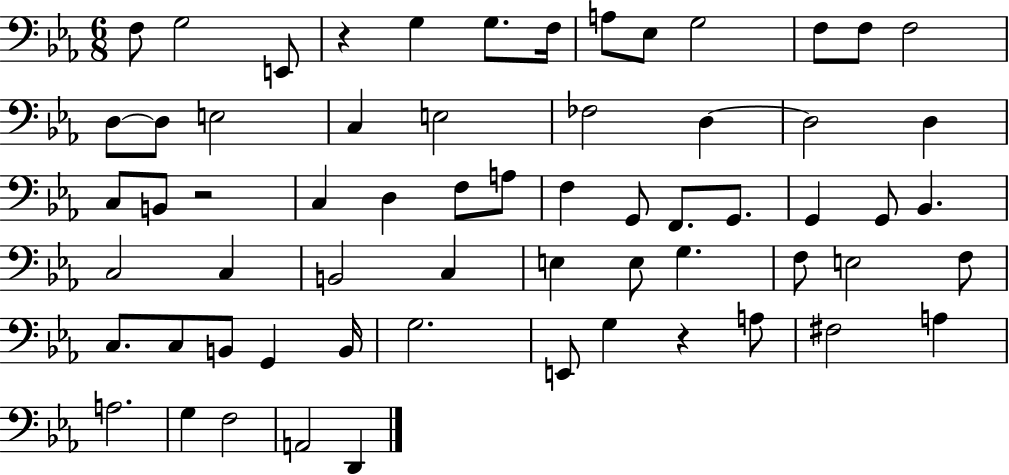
{
  \clef bass
  \numericTimeSignature
  \time 6/8
  \key ees \major
  f8 g2 e,8 | r4 g4 g8. f16 | a8 ees8 g2 | f8 f8 f2 | \break d8~ d8 e2 | c4 e2 | fes2 d4~ | d2 d4 | \break c8 b,8 r2 | c4 d4 f8 a8 | f4 g,8 f,8. g,8. | g,4 g,8 bes,4. | \break c2 c4 | b,2 c4 | e4 e8 g4. | f8 e2 f8 | \break c8. c8 b,8 g,4 b,16 | g2. | e,8 g4 r4 a8 | fis2 a4 | \break a2. | g4 f2 | a,2 d,4 | \bar "|."
}